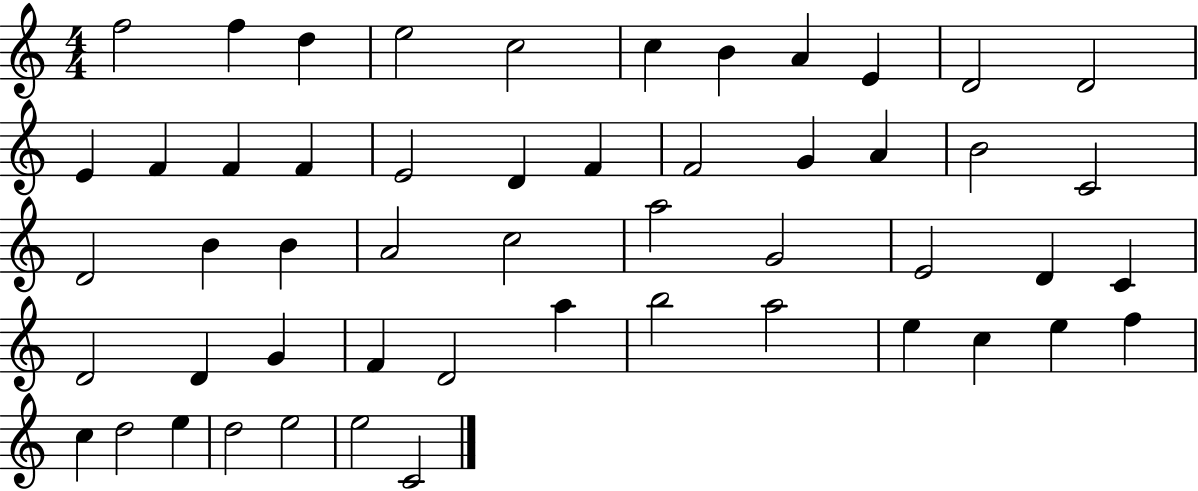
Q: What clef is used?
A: treble